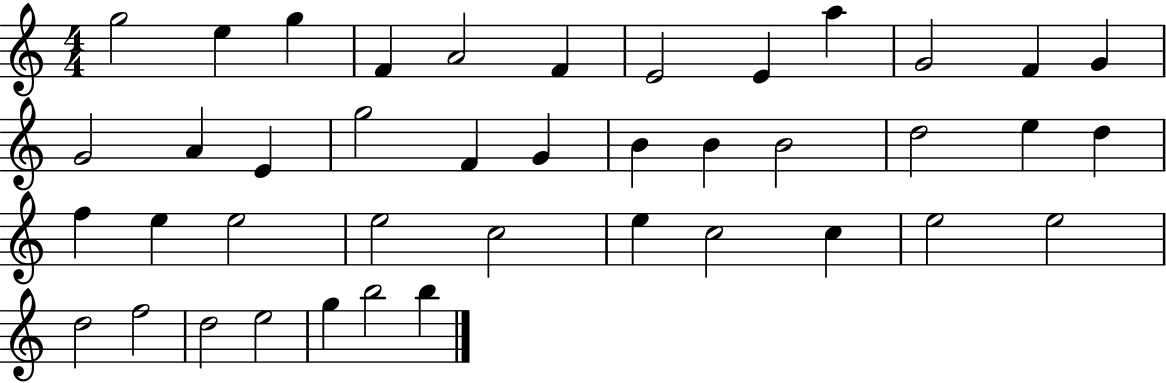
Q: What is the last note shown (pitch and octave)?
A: B5